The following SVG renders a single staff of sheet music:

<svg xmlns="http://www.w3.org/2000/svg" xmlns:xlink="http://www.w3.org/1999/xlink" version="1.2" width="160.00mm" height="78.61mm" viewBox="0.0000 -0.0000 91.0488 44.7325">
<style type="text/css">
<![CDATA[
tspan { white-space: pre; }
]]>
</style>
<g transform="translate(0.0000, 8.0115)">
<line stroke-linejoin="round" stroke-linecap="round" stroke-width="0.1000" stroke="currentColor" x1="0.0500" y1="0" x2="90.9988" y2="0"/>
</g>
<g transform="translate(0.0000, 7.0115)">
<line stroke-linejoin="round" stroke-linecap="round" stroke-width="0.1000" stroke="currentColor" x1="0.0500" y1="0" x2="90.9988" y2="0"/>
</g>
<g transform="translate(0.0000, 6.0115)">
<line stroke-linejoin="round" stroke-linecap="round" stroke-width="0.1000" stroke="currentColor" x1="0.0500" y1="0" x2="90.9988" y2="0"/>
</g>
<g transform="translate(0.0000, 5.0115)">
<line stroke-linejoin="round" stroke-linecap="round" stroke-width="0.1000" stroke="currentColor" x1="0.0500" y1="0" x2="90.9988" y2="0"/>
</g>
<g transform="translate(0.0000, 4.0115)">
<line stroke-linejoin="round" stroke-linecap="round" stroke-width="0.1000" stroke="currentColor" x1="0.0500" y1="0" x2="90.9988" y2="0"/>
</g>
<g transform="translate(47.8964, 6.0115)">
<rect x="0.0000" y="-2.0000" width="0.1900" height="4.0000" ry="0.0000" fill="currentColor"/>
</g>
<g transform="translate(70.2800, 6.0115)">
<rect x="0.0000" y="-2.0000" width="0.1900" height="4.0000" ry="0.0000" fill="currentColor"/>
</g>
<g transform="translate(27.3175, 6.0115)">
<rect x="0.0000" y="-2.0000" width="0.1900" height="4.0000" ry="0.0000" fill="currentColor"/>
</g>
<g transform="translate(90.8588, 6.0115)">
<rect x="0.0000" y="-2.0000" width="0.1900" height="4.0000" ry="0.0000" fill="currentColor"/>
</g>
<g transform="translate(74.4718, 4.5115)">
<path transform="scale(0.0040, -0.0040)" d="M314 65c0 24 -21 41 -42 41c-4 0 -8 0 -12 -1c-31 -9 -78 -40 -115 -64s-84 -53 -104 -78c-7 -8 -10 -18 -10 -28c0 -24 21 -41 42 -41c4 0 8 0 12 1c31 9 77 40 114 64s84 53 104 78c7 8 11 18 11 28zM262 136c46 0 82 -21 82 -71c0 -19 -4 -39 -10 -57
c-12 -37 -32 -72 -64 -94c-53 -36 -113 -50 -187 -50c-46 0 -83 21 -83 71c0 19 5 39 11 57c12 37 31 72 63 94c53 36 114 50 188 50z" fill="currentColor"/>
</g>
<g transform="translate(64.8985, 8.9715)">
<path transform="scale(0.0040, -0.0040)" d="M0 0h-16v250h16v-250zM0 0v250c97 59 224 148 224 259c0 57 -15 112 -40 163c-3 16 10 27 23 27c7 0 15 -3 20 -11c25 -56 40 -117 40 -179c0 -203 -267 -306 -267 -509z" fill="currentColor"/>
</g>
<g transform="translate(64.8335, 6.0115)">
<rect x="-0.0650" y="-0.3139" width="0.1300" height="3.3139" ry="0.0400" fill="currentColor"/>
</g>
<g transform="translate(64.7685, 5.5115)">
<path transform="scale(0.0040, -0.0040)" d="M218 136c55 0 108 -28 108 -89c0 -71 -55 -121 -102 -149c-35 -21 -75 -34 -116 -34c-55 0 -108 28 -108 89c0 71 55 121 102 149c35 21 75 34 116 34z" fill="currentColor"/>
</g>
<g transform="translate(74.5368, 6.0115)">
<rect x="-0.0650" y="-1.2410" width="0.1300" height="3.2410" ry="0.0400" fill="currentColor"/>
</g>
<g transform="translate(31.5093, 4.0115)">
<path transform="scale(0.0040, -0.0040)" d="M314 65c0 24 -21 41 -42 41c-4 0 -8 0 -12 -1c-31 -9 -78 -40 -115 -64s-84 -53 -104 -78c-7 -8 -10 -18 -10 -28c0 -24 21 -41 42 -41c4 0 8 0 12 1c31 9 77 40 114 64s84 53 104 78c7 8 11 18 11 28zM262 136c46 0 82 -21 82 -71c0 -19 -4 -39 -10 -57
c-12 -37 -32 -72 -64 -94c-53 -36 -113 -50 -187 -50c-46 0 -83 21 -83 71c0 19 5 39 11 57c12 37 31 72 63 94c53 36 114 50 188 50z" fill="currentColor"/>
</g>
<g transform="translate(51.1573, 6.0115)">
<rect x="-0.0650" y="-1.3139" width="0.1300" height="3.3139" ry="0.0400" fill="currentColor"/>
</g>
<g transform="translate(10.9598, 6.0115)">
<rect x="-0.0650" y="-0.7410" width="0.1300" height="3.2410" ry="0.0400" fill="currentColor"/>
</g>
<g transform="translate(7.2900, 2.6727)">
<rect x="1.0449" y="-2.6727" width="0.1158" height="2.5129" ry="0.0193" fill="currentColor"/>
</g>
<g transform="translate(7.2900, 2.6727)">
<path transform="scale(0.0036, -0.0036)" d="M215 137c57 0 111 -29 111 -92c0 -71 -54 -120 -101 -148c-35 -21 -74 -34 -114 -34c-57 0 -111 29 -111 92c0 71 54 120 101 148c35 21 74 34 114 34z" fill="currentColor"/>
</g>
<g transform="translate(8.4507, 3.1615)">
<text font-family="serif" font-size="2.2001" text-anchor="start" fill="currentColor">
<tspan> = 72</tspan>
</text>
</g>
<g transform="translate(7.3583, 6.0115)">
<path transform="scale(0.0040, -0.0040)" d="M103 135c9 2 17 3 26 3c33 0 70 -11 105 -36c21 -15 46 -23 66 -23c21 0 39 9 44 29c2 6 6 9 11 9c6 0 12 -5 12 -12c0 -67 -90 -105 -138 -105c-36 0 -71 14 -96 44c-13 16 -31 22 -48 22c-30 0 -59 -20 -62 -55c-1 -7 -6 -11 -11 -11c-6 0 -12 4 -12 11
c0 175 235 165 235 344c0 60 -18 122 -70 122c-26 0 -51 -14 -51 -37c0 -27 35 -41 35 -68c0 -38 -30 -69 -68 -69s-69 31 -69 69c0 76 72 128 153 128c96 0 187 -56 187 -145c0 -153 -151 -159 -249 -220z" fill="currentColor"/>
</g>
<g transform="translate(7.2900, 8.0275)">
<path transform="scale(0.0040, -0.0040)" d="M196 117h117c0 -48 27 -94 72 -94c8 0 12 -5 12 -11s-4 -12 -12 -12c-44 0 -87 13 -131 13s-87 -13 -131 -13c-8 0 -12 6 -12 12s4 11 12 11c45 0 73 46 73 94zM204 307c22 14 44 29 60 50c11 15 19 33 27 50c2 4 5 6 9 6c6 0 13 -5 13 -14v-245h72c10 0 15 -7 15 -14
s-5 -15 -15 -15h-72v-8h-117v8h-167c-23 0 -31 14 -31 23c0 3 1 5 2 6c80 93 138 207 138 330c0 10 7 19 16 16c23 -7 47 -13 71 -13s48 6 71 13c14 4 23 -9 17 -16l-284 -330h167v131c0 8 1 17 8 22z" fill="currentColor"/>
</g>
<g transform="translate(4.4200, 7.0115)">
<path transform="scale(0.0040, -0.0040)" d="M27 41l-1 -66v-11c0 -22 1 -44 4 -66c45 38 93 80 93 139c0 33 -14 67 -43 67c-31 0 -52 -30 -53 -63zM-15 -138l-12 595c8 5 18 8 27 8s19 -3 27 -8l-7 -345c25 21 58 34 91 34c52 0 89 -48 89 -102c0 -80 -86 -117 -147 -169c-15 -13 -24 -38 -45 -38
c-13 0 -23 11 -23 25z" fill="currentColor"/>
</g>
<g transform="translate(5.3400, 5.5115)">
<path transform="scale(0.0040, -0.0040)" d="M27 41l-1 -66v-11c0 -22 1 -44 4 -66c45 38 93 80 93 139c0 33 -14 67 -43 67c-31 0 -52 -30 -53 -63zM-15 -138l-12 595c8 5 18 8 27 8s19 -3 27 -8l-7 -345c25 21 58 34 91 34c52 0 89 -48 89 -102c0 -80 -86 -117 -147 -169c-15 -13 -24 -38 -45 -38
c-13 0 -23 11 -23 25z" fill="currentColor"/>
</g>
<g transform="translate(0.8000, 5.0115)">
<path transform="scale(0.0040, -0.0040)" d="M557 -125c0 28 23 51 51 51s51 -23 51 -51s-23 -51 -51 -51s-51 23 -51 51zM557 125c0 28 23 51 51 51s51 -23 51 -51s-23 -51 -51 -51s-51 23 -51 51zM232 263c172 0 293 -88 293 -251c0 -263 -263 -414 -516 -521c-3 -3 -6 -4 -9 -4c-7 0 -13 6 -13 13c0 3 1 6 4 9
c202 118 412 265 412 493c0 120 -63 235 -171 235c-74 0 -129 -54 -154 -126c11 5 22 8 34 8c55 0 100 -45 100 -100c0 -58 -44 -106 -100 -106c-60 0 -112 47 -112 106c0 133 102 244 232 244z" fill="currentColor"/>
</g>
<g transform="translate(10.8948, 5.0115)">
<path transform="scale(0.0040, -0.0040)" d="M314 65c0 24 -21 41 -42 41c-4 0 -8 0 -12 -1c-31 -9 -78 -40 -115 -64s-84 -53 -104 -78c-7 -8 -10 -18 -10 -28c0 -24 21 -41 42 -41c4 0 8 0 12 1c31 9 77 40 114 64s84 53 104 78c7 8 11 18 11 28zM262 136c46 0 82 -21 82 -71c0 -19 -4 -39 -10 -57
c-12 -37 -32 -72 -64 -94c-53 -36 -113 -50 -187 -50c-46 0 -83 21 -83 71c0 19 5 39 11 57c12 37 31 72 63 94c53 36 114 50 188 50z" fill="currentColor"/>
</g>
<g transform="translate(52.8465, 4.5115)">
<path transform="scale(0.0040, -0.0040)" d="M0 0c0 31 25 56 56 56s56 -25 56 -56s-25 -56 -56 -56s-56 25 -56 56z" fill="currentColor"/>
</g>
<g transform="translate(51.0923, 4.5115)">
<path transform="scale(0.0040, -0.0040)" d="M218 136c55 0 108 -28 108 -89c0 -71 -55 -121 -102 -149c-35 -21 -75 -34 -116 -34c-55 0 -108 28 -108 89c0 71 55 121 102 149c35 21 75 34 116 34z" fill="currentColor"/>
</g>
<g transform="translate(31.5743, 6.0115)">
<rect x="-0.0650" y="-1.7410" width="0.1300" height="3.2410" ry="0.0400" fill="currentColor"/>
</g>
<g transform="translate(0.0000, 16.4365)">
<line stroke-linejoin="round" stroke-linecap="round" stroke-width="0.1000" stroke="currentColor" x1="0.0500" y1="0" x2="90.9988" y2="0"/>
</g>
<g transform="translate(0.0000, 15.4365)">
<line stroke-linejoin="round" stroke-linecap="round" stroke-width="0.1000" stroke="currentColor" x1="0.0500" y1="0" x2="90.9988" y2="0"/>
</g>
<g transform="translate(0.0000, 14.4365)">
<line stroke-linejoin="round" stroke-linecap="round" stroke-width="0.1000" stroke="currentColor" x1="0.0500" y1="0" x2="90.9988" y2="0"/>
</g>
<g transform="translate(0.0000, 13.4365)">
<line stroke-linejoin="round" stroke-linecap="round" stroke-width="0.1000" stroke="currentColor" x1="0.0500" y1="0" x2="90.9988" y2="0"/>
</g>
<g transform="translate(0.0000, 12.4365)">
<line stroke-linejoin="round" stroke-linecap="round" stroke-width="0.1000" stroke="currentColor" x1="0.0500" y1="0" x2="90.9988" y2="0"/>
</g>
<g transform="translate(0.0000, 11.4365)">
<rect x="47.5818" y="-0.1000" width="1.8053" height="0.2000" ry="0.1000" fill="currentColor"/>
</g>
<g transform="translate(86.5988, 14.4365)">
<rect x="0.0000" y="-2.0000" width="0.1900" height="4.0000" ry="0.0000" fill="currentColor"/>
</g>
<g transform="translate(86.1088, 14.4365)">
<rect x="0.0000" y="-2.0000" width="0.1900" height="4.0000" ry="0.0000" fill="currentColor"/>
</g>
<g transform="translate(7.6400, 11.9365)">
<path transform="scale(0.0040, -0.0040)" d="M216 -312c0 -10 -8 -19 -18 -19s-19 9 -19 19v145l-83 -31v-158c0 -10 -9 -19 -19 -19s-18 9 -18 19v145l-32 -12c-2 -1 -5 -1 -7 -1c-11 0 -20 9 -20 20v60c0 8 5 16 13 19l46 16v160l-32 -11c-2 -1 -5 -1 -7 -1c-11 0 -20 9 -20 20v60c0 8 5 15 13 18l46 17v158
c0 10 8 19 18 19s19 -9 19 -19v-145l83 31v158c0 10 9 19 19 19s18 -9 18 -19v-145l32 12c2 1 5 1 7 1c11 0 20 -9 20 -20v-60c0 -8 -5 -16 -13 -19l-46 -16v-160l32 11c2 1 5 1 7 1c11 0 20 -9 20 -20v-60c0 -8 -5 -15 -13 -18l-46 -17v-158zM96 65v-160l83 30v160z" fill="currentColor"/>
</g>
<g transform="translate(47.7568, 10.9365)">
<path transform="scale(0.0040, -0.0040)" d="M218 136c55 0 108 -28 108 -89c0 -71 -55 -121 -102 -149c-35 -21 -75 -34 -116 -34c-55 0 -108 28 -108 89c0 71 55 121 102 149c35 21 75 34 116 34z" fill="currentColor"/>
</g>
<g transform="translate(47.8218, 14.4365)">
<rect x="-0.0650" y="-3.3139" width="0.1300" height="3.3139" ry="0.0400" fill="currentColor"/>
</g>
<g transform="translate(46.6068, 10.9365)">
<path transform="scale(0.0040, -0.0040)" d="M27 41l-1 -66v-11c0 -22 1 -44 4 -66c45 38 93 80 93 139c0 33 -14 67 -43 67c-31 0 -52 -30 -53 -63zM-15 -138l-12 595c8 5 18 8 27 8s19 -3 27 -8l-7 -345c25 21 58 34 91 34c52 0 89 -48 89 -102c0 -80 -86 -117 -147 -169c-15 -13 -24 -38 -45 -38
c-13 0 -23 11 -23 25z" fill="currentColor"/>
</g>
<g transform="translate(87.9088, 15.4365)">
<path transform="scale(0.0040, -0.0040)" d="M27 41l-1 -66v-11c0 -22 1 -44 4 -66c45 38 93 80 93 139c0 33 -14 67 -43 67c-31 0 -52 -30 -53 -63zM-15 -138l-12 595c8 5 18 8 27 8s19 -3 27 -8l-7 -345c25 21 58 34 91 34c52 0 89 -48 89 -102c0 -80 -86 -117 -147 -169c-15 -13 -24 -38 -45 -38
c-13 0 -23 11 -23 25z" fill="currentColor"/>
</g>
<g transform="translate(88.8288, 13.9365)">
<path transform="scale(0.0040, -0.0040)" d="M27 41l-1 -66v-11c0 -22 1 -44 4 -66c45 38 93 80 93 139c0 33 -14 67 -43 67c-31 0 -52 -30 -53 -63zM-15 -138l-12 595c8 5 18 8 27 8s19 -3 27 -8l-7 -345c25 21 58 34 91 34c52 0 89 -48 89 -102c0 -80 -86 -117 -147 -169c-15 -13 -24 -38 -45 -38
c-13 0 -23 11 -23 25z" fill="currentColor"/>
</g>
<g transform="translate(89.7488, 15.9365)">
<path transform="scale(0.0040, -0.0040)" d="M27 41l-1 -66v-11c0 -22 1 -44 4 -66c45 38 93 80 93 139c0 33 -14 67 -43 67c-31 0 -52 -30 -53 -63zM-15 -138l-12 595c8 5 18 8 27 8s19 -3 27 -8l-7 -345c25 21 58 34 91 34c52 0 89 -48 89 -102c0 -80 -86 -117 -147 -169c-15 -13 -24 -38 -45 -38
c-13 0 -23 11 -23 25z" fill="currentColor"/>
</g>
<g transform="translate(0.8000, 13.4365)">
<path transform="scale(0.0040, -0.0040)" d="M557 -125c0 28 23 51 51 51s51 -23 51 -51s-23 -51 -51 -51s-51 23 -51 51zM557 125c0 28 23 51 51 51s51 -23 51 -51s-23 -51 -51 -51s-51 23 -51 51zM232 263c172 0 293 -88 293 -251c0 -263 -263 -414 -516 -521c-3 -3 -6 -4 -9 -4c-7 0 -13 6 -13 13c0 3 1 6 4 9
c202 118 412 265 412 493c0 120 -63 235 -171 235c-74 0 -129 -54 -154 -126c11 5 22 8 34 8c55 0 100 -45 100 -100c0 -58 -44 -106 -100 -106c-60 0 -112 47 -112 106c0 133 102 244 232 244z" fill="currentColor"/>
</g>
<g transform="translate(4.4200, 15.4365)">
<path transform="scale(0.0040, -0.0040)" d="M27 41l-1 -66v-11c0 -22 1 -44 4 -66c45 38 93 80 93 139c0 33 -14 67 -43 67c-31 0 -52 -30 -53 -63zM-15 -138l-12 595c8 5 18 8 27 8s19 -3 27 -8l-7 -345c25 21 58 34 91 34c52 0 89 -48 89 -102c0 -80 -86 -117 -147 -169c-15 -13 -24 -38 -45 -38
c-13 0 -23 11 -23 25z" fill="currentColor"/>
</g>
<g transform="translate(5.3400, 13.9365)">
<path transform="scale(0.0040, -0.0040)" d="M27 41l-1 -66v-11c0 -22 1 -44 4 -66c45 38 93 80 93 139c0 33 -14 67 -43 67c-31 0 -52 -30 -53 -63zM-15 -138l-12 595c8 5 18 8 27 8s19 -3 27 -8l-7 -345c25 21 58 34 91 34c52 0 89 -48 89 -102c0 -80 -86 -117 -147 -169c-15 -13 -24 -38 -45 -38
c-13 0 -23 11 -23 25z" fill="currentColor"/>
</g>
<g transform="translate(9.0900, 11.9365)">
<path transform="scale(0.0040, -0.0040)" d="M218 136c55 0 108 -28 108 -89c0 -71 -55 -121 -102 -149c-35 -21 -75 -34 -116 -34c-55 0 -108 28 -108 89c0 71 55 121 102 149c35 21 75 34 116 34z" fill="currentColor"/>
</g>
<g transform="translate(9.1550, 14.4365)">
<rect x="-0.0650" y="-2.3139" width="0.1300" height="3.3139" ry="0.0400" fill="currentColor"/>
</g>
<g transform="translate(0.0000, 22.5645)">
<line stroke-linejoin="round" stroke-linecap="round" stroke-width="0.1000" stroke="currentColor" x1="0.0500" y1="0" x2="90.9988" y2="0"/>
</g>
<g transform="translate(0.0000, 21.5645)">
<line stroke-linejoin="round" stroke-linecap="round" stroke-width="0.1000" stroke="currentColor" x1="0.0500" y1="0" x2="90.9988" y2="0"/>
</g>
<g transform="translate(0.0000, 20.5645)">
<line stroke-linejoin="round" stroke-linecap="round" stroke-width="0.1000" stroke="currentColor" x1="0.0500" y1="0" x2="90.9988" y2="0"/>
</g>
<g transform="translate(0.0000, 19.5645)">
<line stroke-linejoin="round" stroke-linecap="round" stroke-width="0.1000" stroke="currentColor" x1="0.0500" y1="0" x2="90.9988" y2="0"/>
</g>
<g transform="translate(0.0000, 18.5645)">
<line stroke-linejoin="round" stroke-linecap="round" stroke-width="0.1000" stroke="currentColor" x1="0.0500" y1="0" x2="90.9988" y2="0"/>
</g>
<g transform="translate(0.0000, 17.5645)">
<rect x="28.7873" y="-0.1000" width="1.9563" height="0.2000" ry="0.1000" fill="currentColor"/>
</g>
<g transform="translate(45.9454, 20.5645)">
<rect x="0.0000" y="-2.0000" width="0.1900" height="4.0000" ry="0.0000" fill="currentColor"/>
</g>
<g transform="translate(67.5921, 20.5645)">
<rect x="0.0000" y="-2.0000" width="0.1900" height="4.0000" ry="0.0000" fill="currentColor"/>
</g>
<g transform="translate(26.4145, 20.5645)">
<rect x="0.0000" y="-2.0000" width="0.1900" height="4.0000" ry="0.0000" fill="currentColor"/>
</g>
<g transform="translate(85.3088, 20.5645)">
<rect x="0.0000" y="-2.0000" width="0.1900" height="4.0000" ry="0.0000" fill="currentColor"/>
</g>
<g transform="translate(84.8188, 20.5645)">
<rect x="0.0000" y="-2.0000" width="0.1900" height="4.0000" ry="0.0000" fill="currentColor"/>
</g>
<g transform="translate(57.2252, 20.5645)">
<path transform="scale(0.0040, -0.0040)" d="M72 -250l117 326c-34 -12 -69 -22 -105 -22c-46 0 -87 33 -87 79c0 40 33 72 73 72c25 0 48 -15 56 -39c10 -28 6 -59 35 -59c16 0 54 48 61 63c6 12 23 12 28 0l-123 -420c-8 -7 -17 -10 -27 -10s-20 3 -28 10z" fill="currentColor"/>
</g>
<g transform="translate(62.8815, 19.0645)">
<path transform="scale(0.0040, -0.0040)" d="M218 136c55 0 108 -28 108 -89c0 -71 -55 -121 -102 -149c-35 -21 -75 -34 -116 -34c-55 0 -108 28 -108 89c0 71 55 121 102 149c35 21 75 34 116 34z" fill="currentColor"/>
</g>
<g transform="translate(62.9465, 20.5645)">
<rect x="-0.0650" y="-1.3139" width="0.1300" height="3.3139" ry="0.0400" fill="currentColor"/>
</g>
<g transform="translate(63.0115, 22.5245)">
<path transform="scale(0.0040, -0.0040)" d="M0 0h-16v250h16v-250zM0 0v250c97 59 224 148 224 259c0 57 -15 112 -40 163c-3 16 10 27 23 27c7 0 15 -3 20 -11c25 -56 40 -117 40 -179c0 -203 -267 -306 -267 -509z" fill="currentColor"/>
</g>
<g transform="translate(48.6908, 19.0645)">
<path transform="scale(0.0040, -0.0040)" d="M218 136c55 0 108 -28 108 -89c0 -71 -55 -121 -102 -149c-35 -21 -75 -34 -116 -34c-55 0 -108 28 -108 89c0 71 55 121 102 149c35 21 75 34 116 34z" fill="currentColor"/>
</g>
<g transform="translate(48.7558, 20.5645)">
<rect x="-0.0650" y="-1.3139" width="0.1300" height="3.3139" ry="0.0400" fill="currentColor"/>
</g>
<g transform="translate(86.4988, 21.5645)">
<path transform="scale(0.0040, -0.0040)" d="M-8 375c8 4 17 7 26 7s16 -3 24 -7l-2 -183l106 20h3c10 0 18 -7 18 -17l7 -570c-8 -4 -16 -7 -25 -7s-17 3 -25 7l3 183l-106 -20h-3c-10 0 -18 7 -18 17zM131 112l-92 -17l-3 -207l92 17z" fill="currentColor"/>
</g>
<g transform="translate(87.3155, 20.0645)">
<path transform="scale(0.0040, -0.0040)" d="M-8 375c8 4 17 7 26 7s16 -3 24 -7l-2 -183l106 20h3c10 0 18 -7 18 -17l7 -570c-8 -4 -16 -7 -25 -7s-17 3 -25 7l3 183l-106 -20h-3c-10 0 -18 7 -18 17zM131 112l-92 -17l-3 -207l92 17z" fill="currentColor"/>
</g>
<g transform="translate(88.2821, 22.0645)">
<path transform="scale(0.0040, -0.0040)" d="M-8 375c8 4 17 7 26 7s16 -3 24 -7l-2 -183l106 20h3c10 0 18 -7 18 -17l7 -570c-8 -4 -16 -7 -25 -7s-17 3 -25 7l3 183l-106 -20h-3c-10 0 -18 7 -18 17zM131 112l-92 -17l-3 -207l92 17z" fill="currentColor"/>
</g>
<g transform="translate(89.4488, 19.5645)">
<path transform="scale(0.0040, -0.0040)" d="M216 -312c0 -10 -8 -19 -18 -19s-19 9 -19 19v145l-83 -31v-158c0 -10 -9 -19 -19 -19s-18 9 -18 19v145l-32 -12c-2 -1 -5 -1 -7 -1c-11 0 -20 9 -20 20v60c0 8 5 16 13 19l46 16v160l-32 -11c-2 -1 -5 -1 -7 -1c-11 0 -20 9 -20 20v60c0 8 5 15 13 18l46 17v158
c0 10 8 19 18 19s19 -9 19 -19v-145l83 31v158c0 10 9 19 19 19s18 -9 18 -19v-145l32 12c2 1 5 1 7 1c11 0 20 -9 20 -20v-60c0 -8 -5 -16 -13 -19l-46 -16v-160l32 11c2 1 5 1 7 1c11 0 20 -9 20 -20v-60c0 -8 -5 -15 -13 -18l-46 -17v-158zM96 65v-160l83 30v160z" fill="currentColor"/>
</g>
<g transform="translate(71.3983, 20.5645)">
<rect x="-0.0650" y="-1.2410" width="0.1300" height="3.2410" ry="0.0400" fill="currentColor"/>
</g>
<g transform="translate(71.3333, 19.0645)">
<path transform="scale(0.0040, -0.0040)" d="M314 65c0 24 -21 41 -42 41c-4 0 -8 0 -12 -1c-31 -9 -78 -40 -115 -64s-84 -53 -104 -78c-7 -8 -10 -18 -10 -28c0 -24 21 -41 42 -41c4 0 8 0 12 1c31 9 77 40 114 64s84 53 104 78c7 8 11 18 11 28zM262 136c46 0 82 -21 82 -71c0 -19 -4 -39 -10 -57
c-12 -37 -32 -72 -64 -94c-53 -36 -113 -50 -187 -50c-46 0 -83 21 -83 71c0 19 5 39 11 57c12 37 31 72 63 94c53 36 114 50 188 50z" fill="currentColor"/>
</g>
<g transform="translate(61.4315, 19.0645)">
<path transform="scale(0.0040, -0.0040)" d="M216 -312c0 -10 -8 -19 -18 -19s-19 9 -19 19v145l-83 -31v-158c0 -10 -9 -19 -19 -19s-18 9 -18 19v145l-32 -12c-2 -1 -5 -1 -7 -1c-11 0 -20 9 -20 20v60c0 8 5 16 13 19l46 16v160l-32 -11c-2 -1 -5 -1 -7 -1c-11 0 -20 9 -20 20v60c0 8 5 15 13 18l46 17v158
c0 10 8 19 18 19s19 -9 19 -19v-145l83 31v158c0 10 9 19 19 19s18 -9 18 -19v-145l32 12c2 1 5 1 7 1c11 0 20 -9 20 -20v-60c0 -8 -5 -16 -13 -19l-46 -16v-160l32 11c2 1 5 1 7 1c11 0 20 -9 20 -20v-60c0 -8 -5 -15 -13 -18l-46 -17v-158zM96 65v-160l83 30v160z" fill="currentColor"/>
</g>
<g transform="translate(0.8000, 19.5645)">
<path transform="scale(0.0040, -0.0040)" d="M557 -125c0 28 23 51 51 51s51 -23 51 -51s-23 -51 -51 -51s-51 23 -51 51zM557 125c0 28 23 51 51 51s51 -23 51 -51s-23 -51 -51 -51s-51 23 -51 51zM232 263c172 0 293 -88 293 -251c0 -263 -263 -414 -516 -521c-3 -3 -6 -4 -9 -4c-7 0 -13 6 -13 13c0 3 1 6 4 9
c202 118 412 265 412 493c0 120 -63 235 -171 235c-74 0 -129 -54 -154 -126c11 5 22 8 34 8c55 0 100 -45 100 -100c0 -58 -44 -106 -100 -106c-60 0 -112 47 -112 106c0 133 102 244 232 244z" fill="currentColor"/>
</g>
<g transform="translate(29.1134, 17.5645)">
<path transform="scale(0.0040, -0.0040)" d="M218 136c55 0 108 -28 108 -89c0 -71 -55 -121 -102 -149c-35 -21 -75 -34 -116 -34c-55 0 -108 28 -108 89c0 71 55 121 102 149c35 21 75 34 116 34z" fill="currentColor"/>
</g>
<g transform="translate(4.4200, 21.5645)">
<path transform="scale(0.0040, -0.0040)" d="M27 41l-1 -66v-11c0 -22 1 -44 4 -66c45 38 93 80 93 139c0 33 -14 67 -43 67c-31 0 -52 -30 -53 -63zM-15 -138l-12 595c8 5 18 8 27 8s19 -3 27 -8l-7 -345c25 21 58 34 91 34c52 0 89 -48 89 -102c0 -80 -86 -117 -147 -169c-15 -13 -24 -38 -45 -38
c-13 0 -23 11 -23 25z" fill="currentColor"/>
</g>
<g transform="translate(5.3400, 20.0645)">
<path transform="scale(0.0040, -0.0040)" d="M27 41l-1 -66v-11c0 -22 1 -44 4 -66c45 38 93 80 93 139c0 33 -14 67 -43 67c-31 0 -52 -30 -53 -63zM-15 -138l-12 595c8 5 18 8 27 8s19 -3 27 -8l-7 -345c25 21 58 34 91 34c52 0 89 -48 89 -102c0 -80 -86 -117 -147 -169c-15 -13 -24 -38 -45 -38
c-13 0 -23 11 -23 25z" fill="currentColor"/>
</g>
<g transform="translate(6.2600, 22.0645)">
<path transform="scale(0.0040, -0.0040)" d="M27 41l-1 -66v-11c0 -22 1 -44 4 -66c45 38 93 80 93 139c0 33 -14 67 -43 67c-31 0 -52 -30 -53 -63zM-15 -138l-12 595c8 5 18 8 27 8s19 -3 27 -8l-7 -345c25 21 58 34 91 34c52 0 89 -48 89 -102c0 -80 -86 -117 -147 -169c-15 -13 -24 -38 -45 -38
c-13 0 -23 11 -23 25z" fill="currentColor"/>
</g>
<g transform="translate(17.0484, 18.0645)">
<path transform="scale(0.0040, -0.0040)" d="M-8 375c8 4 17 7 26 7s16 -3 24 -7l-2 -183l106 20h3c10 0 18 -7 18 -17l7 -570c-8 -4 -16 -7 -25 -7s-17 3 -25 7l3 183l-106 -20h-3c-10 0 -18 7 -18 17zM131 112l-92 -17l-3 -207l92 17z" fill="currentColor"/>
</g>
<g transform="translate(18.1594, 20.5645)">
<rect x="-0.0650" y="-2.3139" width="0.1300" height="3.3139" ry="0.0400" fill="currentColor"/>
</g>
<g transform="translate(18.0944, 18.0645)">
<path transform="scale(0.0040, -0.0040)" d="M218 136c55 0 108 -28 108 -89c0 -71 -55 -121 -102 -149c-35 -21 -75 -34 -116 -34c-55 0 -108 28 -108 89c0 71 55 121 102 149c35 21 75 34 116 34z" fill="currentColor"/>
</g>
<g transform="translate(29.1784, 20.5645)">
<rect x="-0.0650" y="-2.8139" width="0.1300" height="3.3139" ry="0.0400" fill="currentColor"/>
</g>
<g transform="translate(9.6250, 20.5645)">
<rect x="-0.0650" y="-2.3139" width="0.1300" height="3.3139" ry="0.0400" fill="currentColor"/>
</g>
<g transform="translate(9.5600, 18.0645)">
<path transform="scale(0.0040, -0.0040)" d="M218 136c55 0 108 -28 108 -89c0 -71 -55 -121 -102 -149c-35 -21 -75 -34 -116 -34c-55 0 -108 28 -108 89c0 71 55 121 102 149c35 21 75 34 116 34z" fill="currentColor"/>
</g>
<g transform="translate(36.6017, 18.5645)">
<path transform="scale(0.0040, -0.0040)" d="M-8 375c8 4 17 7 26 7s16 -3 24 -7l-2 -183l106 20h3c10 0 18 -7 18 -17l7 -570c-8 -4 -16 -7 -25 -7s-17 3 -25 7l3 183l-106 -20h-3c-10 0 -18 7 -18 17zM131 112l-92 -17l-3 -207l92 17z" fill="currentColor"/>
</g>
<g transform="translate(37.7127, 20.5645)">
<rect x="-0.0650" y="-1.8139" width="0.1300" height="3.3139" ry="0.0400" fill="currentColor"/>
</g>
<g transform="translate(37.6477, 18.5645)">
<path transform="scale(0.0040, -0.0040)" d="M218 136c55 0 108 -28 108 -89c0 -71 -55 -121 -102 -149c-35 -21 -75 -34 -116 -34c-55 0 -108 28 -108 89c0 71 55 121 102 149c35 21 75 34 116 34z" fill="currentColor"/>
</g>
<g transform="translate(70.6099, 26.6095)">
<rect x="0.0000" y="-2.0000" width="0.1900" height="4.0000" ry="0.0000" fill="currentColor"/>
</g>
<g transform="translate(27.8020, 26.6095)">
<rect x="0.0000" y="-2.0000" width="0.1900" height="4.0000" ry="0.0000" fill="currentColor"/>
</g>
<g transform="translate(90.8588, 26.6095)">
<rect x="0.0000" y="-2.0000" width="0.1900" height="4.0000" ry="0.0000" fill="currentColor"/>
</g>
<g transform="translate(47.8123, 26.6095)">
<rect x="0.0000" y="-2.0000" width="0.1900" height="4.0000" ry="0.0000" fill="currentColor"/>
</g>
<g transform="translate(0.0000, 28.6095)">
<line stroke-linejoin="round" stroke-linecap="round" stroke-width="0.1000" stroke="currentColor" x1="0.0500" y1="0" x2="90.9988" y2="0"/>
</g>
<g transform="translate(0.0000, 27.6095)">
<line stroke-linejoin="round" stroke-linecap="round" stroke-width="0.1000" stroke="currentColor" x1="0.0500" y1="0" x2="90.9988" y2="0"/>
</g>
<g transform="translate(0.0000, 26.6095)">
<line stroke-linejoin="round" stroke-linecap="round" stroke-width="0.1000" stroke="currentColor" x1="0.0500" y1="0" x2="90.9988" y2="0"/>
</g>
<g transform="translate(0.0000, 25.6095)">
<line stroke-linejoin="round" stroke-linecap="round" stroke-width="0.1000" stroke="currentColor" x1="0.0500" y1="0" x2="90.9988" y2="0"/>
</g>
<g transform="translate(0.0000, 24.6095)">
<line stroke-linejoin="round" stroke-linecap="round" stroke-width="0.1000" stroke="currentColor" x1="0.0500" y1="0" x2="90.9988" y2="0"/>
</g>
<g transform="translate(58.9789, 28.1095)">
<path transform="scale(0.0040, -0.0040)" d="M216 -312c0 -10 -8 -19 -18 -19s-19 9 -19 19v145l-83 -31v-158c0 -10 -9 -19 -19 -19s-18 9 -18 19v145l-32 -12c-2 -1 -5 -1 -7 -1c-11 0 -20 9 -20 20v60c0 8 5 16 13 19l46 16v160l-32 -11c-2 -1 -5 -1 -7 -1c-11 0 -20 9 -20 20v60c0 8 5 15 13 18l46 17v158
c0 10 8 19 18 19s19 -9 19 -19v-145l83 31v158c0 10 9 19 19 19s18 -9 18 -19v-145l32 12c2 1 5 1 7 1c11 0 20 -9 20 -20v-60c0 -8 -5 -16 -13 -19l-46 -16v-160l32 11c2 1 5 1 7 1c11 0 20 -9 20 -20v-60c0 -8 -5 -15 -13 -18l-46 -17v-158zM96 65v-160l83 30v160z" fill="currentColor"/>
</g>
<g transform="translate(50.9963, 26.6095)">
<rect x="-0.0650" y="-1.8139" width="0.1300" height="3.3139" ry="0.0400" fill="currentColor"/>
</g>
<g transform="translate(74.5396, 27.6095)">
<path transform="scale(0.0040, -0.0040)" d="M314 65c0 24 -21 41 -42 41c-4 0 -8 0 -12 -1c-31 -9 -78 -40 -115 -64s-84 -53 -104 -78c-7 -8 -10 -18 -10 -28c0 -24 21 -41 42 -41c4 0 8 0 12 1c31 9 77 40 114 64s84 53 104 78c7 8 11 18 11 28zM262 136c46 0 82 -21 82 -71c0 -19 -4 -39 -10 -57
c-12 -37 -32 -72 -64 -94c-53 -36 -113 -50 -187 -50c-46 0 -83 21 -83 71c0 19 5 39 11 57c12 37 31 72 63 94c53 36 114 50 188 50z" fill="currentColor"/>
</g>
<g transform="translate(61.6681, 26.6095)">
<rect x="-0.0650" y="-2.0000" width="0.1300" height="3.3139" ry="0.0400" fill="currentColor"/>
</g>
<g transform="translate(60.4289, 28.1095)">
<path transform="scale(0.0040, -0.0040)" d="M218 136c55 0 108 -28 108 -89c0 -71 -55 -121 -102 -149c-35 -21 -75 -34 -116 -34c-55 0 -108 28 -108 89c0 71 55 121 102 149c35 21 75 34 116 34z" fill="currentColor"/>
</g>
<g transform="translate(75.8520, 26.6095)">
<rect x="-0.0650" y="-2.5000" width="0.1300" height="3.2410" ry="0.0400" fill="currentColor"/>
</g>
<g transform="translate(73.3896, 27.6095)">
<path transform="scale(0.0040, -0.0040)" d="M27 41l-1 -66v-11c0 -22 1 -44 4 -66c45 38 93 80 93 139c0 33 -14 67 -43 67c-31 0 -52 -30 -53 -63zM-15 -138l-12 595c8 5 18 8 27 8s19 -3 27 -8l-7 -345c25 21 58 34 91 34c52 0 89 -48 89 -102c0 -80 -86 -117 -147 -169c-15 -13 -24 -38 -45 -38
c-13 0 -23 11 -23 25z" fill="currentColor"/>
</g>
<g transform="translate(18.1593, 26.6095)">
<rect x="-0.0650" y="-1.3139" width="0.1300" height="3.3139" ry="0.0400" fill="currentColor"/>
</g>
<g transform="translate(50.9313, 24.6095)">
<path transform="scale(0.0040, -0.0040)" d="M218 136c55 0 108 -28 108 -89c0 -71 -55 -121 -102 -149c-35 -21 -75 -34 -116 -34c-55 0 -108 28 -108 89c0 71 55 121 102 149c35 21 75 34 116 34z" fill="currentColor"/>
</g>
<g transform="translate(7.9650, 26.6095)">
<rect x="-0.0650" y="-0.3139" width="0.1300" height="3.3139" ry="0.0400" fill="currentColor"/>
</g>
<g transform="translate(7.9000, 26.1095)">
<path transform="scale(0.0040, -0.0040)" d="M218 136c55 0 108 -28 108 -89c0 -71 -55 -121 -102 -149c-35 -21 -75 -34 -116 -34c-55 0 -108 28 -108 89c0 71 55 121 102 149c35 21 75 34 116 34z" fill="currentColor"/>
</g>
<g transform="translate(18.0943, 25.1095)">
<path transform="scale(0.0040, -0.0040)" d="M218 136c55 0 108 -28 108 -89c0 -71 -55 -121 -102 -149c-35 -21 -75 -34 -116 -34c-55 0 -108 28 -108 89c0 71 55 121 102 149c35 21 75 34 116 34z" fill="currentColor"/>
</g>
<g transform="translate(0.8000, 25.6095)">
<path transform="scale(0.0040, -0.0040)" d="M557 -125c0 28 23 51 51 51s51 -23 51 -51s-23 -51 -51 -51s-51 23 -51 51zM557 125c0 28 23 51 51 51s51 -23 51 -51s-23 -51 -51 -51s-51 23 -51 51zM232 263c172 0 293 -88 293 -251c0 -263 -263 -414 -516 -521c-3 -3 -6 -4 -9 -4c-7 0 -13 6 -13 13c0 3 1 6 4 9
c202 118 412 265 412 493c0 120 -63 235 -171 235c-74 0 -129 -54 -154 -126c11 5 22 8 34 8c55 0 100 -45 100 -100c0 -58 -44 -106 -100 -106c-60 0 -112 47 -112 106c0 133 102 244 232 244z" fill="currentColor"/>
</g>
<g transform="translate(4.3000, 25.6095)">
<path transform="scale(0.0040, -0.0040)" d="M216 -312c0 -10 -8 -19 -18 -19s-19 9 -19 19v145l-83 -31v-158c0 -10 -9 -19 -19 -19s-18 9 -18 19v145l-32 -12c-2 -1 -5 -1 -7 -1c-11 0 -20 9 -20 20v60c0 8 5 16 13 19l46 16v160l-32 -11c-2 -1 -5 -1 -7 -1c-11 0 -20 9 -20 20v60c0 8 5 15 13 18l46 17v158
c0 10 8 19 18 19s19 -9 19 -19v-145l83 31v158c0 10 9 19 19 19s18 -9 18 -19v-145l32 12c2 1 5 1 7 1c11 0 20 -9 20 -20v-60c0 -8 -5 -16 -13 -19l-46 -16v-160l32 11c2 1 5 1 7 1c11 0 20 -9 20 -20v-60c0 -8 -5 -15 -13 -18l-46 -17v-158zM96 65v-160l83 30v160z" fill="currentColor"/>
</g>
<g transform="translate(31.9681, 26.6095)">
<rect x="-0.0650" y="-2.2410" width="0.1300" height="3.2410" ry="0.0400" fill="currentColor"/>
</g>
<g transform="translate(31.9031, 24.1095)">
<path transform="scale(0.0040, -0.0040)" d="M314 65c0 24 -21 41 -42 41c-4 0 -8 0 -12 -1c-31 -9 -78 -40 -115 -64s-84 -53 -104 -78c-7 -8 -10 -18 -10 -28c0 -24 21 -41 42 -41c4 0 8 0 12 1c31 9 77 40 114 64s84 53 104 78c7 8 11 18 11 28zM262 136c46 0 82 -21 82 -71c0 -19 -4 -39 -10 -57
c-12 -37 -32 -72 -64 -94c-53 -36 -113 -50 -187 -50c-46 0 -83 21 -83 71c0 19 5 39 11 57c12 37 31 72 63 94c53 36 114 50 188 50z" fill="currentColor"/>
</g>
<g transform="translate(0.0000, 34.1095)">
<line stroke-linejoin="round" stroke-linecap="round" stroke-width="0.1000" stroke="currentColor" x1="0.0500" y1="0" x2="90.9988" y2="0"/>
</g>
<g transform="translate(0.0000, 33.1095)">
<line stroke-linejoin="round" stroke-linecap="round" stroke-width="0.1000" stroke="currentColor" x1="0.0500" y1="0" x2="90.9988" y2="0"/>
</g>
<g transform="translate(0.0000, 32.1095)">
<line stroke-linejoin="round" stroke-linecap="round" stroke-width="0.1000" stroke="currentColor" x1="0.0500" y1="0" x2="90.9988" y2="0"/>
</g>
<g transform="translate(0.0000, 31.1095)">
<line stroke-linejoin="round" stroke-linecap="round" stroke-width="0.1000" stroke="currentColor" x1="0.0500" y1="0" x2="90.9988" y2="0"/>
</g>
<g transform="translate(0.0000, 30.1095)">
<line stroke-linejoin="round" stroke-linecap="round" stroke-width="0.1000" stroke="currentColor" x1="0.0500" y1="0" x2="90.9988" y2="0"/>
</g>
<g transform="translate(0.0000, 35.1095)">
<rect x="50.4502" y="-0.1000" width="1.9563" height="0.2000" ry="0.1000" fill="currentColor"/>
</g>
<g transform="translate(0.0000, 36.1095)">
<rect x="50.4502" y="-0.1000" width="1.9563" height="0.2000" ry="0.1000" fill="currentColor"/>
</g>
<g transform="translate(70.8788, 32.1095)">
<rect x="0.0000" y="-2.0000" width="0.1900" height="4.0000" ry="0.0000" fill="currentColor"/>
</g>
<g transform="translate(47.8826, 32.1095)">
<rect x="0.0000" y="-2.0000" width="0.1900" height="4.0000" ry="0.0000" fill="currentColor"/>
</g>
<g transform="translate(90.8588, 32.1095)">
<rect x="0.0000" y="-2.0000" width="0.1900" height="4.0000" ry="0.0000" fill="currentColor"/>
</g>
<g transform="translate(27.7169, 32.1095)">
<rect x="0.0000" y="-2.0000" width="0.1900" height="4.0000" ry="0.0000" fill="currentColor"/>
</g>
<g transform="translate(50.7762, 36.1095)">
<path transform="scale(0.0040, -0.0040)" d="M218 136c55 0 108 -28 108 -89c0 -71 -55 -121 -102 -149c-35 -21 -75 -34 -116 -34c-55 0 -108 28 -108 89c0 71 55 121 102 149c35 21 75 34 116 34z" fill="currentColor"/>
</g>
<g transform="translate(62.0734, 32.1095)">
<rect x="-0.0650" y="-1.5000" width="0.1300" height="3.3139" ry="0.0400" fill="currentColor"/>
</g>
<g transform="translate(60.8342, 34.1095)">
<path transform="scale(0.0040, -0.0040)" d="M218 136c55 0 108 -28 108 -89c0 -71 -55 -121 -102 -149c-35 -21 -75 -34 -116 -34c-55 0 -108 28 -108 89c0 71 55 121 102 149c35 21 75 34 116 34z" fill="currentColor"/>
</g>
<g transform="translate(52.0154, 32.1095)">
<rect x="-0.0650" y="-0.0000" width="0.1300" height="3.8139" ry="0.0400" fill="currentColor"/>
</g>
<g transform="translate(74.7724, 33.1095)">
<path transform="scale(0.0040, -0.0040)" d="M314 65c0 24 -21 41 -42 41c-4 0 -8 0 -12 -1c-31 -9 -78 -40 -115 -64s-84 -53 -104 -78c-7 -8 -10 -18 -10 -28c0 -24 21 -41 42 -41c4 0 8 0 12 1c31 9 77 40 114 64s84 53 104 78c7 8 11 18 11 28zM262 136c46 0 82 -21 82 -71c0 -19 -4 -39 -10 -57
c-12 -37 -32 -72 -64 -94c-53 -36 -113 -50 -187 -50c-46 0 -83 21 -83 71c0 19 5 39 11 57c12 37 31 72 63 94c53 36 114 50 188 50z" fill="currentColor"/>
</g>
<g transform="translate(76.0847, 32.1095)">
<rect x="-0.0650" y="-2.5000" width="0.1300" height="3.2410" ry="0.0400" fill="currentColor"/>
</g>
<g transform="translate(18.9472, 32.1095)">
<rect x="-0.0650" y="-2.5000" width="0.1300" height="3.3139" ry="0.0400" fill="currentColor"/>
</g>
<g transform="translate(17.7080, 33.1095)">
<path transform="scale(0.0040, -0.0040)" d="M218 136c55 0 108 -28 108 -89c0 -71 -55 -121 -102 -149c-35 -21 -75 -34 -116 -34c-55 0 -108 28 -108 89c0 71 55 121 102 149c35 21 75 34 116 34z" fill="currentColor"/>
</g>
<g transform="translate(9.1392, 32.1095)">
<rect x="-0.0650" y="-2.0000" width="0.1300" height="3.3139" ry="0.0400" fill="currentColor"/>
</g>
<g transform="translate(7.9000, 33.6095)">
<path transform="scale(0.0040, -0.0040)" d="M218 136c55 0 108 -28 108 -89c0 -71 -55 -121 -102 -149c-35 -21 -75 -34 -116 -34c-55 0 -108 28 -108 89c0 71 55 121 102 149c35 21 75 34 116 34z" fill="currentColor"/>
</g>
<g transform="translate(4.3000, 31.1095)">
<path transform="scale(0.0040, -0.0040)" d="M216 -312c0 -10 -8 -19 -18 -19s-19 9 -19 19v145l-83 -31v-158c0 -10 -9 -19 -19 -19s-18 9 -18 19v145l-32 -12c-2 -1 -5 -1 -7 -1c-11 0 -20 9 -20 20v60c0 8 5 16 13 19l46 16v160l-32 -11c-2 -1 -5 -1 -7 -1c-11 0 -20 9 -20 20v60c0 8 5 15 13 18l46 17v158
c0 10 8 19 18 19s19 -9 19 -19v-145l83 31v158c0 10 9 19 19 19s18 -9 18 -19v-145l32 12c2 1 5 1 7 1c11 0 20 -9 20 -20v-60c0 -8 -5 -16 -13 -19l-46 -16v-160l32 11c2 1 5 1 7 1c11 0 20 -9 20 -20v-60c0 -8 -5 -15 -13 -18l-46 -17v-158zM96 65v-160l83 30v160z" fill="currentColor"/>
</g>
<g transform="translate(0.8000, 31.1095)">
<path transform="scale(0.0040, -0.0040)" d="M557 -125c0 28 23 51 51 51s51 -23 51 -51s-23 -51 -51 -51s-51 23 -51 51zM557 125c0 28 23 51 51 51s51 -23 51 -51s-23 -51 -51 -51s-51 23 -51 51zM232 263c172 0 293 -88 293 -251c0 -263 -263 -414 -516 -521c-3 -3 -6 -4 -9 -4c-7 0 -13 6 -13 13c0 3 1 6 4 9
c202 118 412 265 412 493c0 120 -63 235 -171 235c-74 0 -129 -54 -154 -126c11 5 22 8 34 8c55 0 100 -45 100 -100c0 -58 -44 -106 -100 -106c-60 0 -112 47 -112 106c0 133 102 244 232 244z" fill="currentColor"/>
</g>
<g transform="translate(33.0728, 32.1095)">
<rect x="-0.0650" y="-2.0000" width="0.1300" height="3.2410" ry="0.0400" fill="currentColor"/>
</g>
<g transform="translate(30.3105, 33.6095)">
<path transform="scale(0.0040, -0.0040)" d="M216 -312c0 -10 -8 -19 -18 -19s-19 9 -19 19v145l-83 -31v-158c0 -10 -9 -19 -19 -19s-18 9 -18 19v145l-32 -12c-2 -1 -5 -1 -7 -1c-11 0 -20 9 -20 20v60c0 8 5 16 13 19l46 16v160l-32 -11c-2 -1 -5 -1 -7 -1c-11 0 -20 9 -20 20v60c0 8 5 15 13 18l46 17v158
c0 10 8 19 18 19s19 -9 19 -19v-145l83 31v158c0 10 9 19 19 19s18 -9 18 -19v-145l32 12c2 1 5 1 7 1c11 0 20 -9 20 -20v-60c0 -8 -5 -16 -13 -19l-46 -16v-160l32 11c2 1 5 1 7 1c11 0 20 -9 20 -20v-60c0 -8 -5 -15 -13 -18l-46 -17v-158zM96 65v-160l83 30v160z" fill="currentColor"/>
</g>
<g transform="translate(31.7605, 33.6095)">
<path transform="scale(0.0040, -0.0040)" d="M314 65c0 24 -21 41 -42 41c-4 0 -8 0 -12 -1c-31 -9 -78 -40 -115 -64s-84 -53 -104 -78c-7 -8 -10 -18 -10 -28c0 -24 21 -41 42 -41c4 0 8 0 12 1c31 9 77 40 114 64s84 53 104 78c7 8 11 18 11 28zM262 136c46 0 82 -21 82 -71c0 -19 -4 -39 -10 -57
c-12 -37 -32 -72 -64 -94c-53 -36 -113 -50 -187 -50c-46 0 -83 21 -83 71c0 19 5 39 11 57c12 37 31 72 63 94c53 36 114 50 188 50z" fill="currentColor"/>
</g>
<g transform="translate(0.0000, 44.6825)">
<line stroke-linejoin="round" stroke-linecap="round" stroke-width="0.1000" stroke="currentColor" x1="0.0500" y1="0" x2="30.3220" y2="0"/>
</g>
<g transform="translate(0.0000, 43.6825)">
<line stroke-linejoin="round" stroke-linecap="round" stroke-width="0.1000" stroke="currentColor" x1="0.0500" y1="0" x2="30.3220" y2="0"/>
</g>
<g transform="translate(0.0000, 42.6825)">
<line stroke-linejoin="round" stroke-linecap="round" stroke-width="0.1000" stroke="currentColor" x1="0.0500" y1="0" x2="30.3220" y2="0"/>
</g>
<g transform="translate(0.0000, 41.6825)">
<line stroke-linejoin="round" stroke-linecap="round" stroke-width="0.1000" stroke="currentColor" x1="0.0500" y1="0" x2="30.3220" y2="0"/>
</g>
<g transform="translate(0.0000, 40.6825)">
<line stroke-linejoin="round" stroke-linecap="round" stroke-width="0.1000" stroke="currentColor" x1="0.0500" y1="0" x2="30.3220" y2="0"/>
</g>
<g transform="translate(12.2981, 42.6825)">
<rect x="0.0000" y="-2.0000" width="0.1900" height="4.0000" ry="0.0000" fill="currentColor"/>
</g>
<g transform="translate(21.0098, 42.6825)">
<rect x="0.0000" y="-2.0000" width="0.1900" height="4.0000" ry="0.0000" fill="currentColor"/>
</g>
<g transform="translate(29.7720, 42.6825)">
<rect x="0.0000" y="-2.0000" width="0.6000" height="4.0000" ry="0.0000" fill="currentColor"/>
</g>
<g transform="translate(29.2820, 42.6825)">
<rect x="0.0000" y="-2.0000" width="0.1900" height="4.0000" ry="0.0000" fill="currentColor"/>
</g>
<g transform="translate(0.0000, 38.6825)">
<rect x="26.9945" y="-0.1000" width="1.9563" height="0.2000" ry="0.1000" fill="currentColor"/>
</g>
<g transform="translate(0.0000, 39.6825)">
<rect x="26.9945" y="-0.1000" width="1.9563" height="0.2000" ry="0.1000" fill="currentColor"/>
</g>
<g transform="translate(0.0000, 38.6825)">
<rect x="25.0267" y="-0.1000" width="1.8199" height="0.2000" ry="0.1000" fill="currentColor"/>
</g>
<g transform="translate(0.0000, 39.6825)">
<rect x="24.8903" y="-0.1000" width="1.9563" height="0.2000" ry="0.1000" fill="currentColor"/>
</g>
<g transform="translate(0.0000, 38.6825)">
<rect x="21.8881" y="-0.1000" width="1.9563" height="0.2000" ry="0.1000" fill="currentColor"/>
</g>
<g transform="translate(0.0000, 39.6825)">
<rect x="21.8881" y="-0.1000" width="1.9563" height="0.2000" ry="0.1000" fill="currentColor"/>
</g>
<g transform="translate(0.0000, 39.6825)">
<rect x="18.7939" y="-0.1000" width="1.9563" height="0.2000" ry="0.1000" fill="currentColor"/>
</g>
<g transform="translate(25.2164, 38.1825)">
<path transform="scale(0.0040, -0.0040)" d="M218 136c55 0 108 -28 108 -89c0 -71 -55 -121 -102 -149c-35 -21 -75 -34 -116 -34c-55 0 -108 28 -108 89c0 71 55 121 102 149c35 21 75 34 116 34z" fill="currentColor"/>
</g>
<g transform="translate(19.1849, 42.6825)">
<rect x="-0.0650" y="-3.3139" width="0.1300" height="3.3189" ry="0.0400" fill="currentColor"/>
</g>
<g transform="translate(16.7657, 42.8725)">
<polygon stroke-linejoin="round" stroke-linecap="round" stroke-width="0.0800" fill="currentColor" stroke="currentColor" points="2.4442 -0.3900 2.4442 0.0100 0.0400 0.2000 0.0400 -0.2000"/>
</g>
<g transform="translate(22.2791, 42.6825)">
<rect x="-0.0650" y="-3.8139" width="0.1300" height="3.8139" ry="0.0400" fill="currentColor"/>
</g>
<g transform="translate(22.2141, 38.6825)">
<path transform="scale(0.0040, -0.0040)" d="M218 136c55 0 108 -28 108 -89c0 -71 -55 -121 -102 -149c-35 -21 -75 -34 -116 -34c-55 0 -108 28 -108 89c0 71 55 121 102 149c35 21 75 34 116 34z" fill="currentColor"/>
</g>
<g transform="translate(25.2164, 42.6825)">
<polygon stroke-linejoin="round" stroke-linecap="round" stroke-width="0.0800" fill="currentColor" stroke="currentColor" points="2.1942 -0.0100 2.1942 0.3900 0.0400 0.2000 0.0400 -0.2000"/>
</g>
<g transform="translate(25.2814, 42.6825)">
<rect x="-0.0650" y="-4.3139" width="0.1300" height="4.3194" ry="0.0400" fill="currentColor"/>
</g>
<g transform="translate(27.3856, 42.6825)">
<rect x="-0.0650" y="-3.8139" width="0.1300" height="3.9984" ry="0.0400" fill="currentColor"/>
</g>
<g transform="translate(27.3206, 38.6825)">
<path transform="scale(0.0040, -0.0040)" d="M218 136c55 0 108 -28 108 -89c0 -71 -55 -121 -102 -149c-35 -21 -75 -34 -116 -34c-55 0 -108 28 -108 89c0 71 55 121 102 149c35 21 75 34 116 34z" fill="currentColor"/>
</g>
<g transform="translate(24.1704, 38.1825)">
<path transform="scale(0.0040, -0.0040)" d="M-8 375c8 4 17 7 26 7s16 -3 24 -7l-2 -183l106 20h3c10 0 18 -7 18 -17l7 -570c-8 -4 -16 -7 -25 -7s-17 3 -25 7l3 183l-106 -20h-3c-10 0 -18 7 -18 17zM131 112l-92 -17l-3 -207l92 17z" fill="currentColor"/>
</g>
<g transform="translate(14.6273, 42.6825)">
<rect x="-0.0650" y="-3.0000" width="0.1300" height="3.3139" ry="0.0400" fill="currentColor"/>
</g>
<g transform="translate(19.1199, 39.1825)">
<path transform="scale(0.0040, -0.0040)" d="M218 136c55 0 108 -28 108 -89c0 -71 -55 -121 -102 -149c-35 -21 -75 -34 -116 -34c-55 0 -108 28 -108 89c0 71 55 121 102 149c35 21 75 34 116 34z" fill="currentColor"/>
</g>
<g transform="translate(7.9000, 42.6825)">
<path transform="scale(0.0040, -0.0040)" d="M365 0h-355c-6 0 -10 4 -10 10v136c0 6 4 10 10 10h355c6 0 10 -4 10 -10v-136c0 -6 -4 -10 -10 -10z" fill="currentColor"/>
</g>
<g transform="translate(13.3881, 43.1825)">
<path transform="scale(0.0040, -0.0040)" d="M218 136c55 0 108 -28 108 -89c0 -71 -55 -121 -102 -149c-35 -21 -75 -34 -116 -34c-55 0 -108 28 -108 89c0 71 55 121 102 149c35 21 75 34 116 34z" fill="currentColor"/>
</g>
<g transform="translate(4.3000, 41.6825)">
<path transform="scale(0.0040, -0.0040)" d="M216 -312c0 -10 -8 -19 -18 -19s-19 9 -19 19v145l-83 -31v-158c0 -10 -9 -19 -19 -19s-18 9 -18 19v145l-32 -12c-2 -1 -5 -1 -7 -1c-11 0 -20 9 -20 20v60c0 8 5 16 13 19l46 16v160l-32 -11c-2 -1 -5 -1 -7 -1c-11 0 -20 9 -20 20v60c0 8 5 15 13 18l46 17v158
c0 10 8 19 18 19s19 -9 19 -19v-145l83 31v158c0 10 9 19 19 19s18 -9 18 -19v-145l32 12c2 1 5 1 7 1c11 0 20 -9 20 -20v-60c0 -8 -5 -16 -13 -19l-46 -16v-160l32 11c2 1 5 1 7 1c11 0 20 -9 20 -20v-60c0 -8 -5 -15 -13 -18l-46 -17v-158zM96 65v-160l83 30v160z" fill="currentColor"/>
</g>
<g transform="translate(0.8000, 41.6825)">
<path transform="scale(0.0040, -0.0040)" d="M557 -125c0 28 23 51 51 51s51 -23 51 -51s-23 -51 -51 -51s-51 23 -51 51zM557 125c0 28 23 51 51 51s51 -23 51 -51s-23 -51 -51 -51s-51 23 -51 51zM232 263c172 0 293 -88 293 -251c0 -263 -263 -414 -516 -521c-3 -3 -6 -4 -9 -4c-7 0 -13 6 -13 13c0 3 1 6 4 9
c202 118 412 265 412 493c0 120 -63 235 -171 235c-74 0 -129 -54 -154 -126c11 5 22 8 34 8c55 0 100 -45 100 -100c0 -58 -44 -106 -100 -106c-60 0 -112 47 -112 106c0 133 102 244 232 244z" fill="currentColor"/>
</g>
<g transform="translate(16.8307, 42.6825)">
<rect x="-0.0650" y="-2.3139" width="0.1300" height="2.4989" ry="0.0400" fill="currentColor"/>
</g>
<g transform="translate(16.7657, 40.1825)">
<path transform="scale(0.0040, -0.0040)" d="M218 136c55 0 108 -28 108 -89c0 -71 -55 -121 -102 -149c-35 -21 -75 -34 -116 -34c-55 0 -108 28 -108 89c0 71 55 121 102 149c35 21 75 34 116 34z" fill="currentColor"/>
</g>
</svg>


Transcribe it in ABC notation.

X:1
T:
M:2/4
L:1/8
Q:1/4=72
K:Bb clef=bass
F,4 | A,4 | G,3 E, | G,4 |
^B,2 _D2 ||
K:Cm clef=bass
B,2 =B,2 | C2 =A,2 | G,2 z ^G, | G,4 ||
K:G clef=bass
E,2 G,2 | B,4 | A,2 ^A,,2 | _B,,4 |
A,,2 B,,2 | ^A,,4 | C,,2 G,,2 | B,,4 |
z4 | C,2 B, D | E2 =F E |]